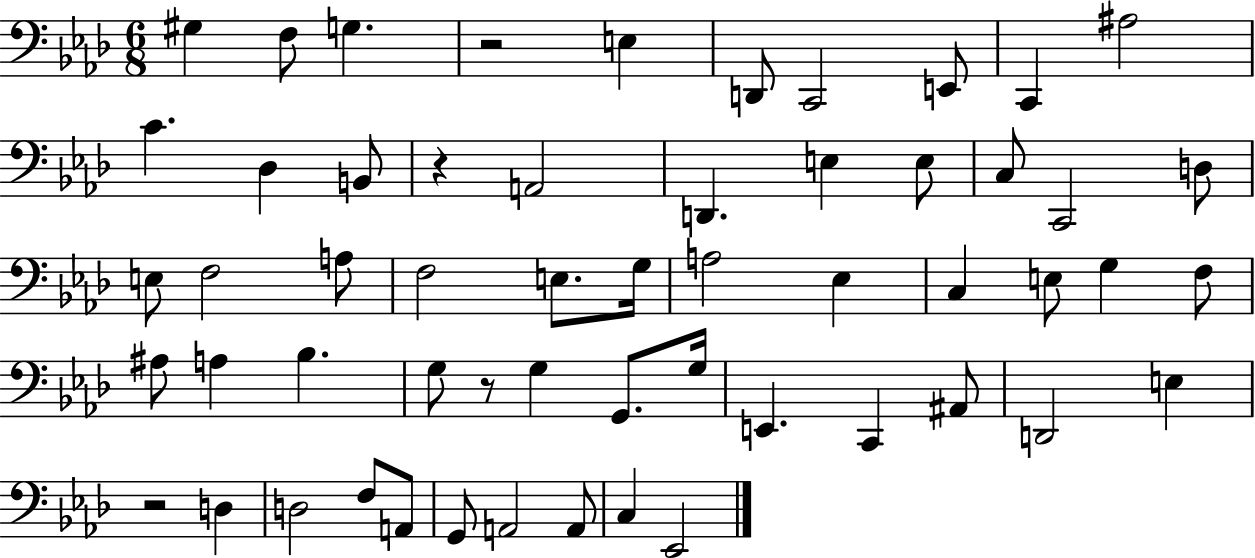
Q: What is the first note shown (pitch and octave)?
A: G#3